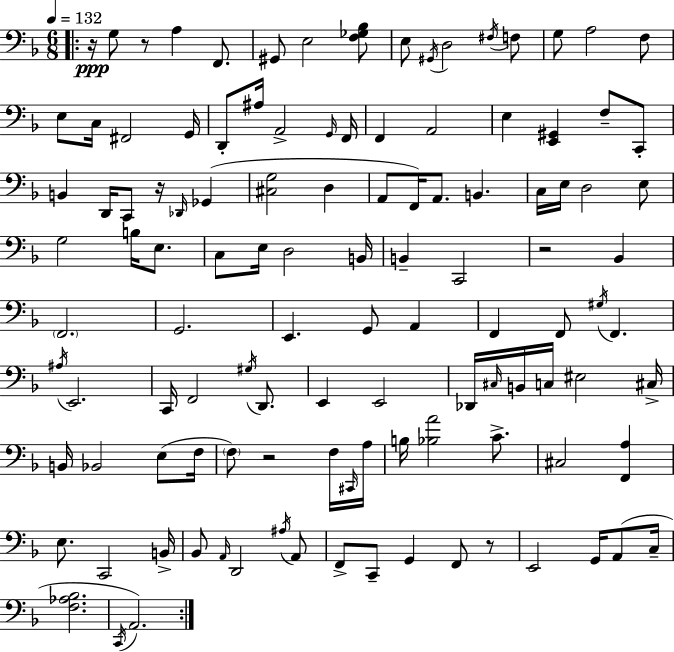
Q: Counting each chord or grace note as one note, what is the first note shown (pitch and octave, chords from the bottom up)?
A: G3